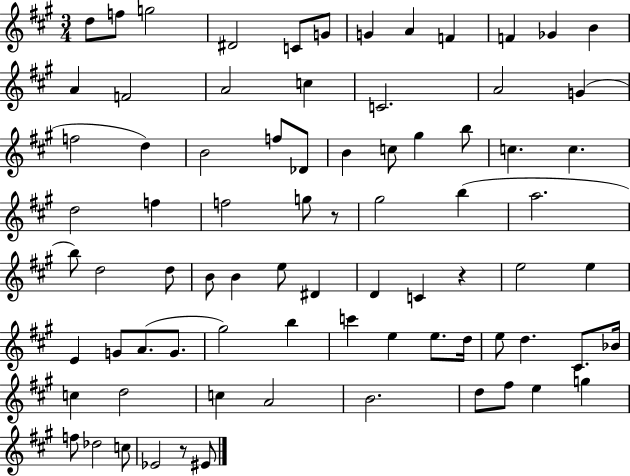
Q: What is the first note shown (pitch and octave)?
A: D5